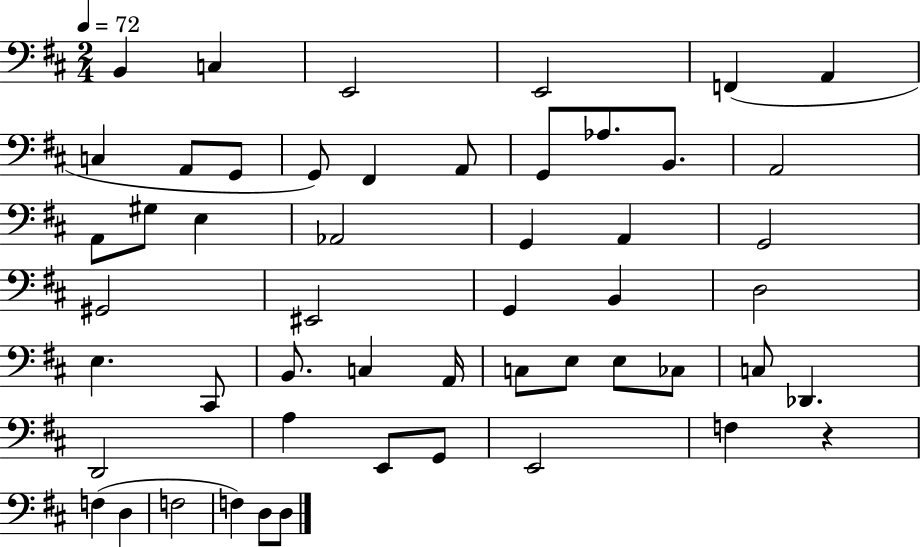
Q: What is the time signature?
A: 2/4